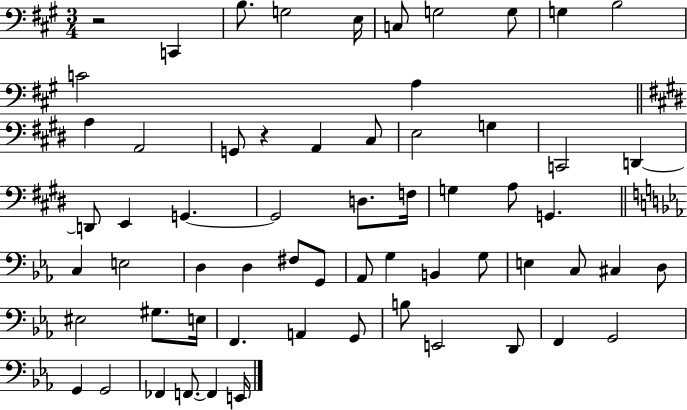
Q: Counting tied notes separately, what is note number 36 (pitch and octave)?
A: Ab2